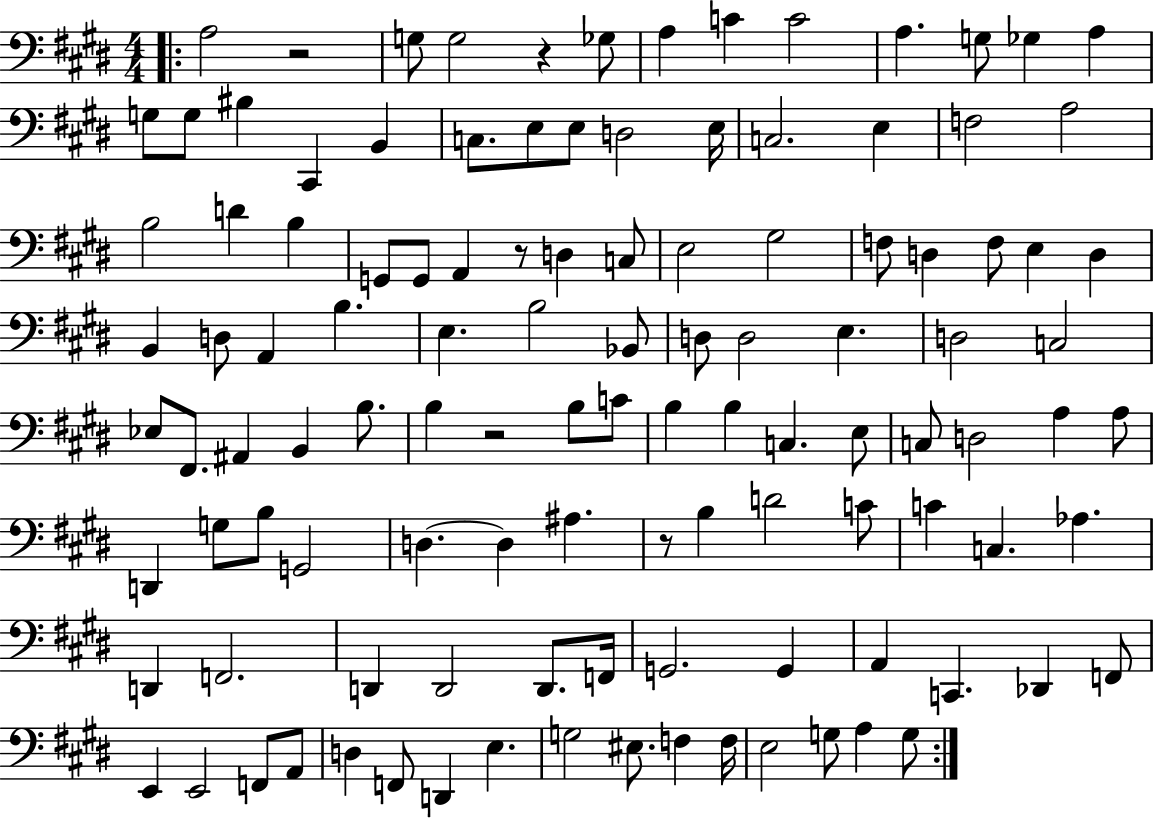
{
  \clef bass
  \numericTimeSignature
  \time 4/4
  \key e \major
  \repeat volta 2 { \bar ".|:" a2 r2 | g8 g2 r4 ges8 | a4 c'4 c'2 | a4. g8 ges4 a4 | \break g8 g8 bis4 cis,4 b,4 | c8. e8 e8 d2 e16 | c2. e4 | f2 a2 | \break b2 d'4 b4 | g,8 g,8 a,4 r8 d4 c8 | e2 gis2 | f8 d4 f8 e4 d4 | \break b,4 d8 a,4 b4. | e4. b2 bes,8 | d8 d2 e4. | d2 c2 | \break ees8 fis,8. ais,4 b,4 b8. | b4 r2 b8 c'8 | b4 b4 c4. e8 | c8 d2 a4 a8 | \break d,4 g8 b8 g,2 | d4.~ d4 ais4. | r8 b4 d'2 c'8 | c'4 c4. aes4. | \break d,4 f,2. | d,4 d,2 d,8. f,16 | g,2. g,4 | a,4 c,4. des,4 f,8 | \break e,4 e,2 f,8 a,8 | d4 f,8 d,4 e4. | g2 eis8. f4 f16 | e2 g8 a4 g8 | \break }
}